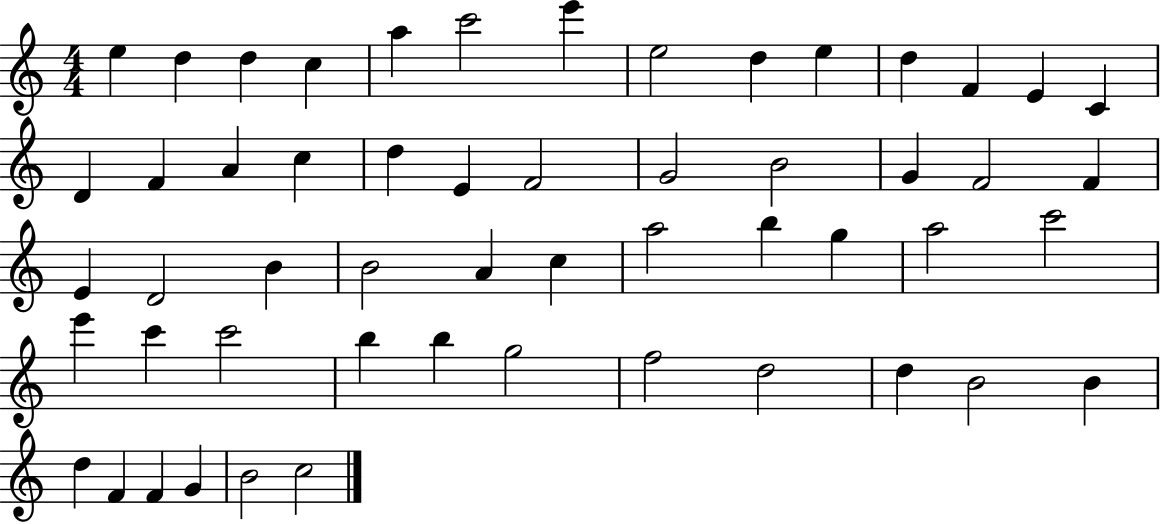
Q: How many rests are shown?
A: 0